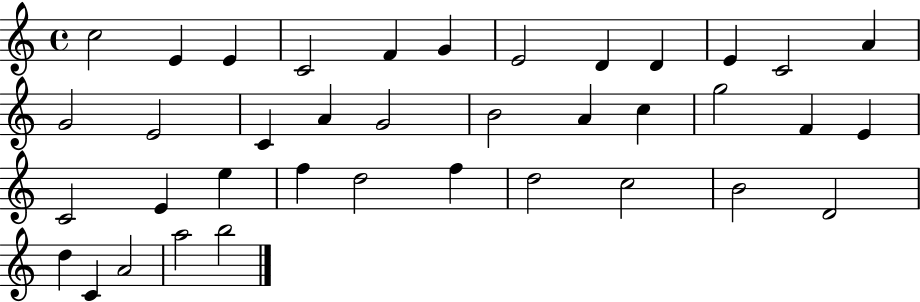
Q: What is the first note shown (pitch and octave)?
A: C5